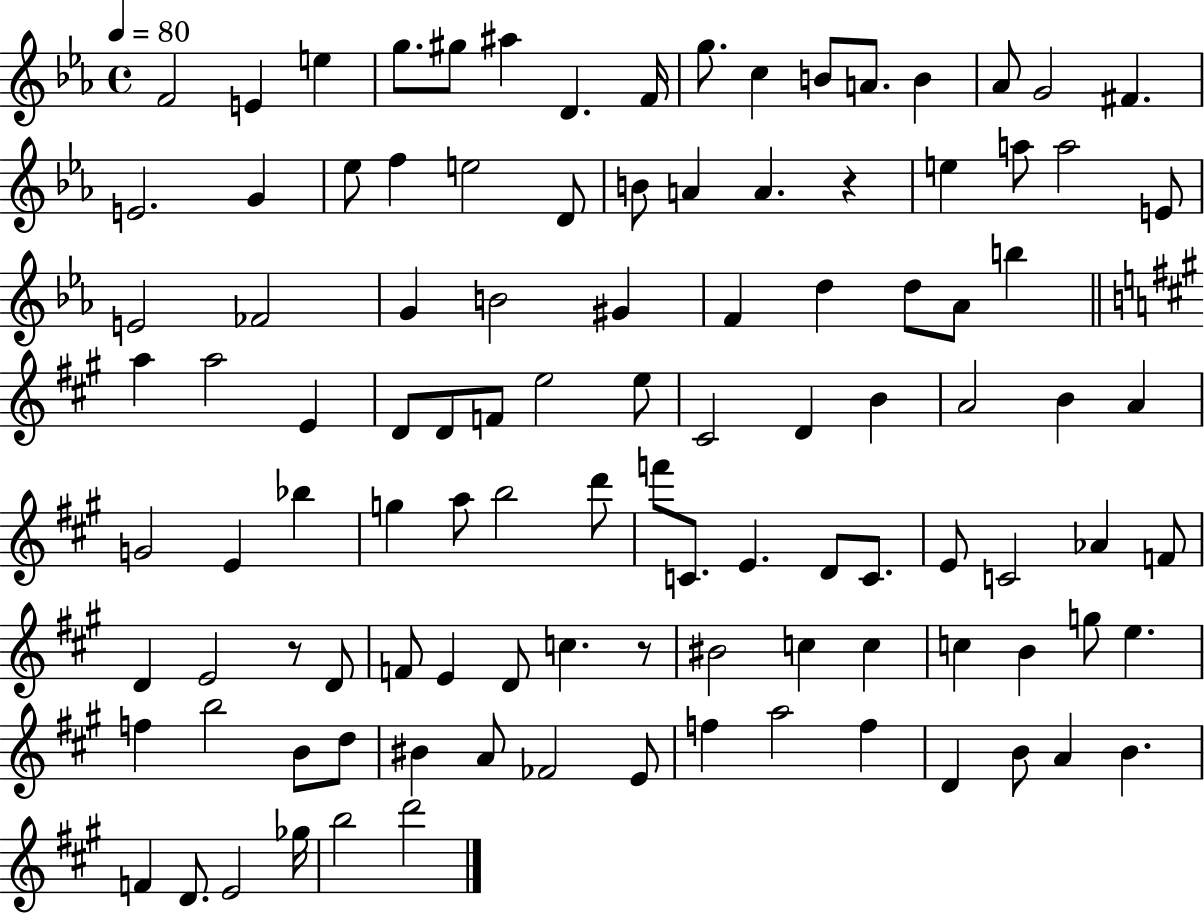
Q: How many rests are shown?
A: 3